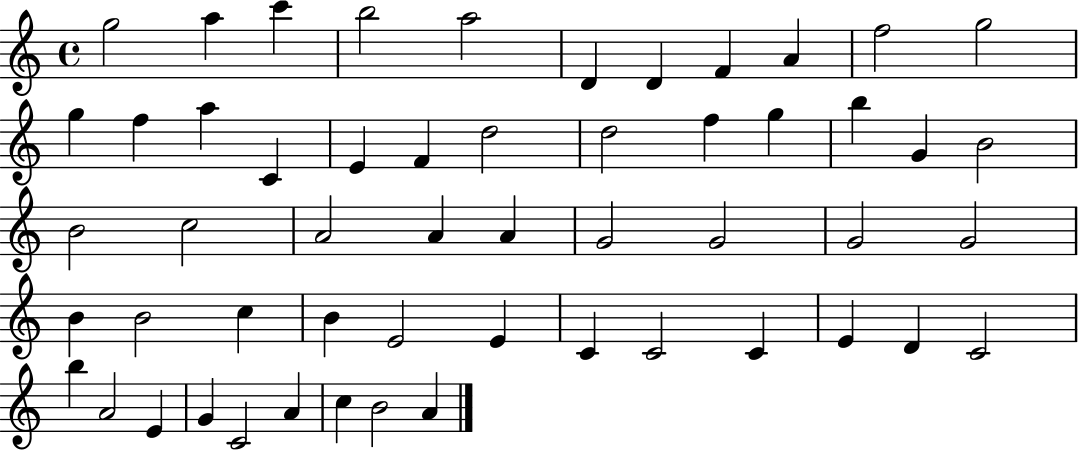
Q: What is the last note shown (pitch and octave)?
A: A4